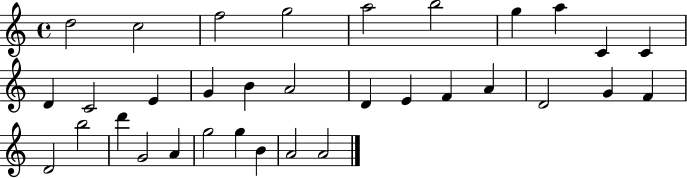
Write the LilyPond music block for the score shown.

{
  \clef treble
  \time 4/4
  \defaultTimeSignature
  \key c \major
  d''2 c''2 | f''2 g''2 | a''2 b''2 | g''4 a''4 c'4 c'4 | \break d'4 c'2 e'4 | g'4 b'4 a'2 | d'4 e'4 f'4 a'4 | d'2 g'4 f'4 | \break d'2 b''2 | d'''4 g'2 a'4 | g''2 g''4 b'4 | a'2 a'2 | \break \bar "|."
}